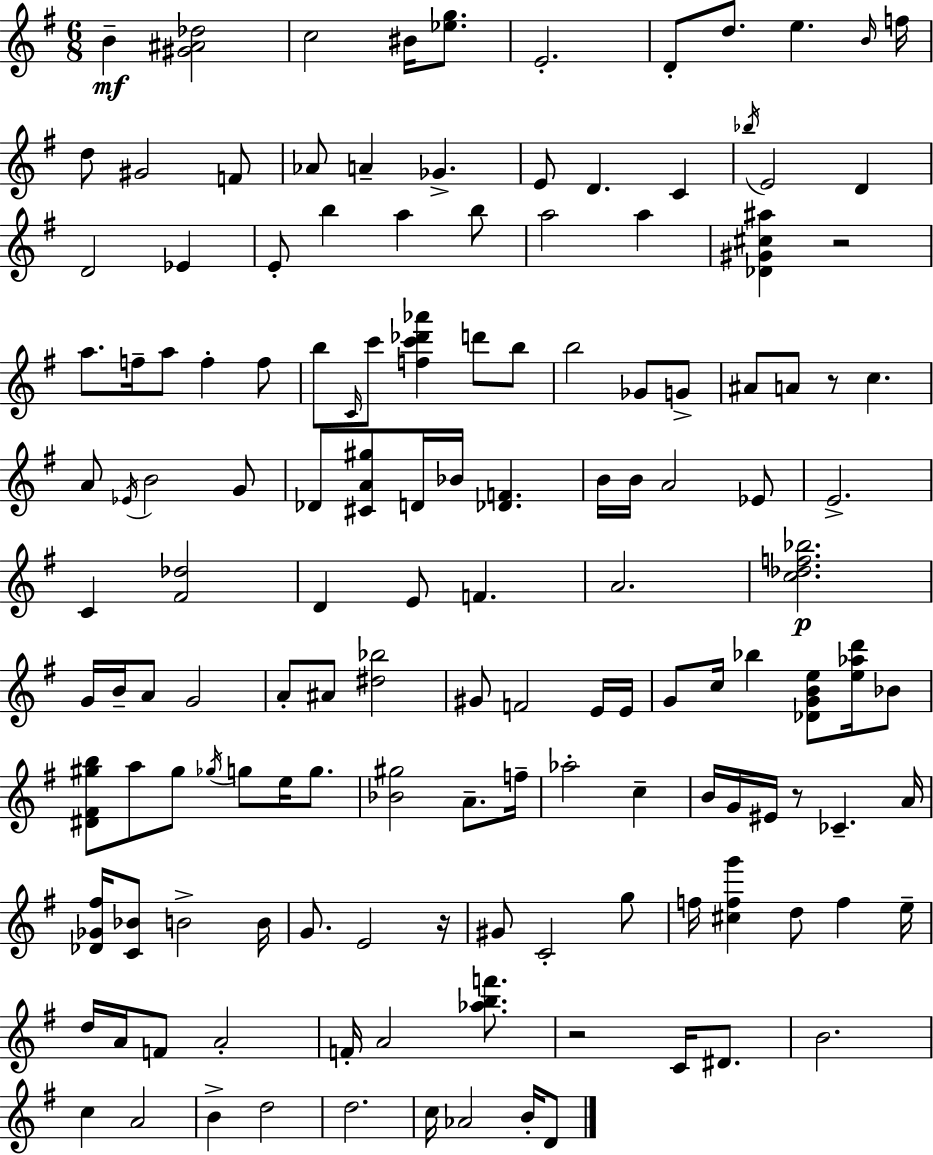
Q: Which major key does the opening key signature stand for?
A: G major